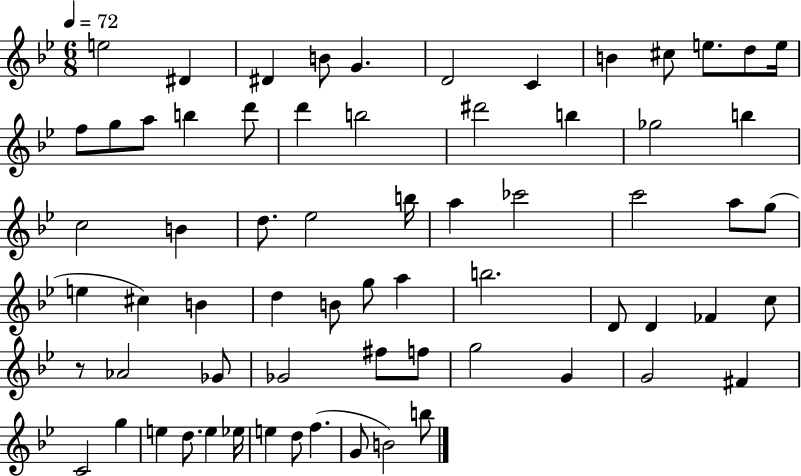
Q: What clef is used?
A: treble